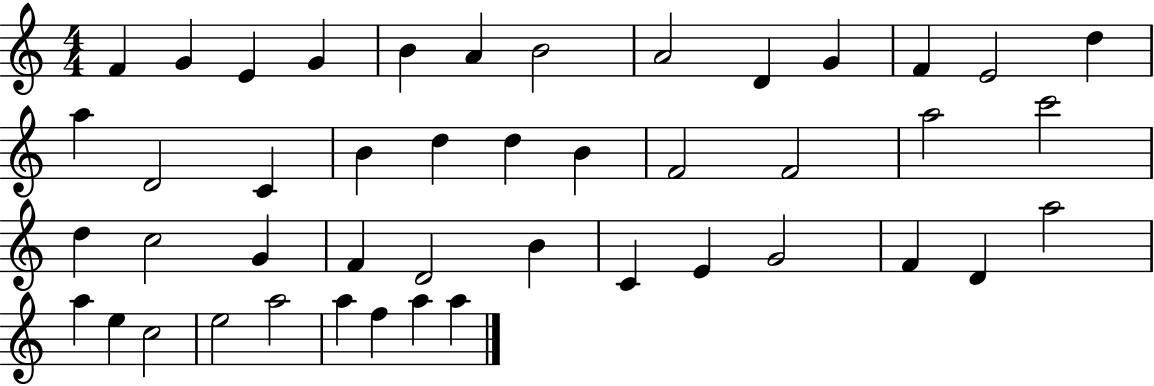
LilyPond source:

{
  \clef treble
  \numericTimeSignature
  \time 4/4
  \key c \major
  f'4 g'4 e'4 g'4 | b'4 a'4 b'2 | a'2 d'4 g'4 | f'4 e'2 d''4 | \break a''4 d'2 c'4 | b'4 d''4 d''4 b'4 | f'2 f'2 | a''2 c'''2 | \break d''4 c''2 g'4 | f'4 d'2 b'4 | c'4 e'4 g'2 | f'4 d'4 a''2 | \break a''4 e''4 c''2 | e''2 a''2 | a''4 f''4 a''4 a''4 | \bar "|."
}